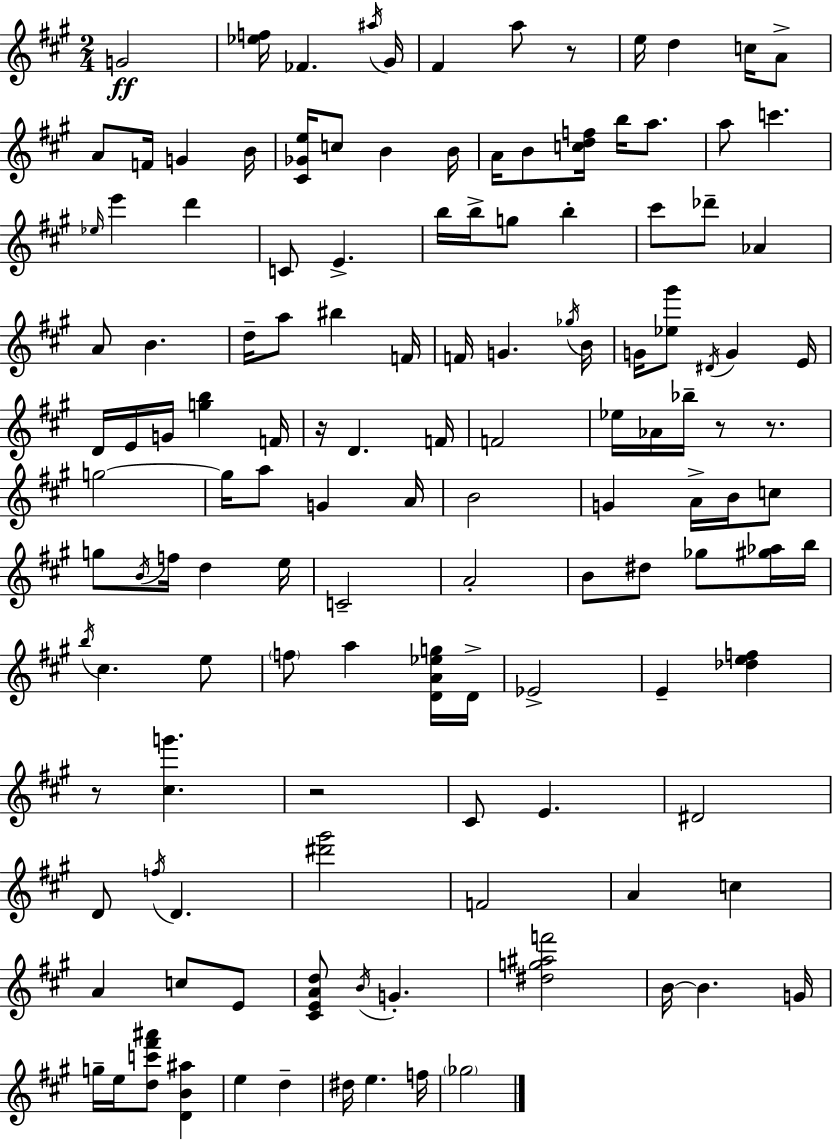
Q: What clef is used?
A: treble